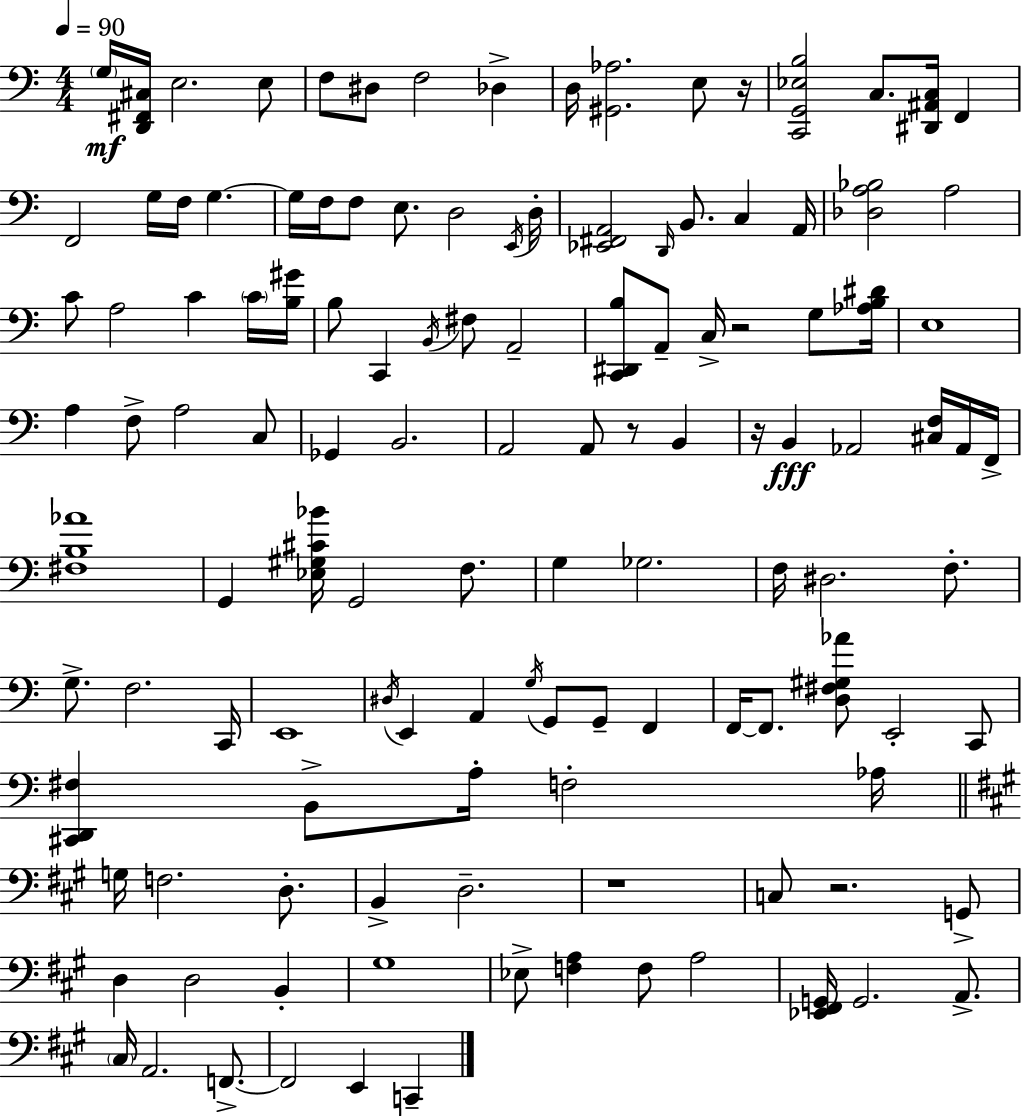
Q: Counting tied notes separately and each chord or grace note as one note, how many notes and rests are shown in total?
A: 124